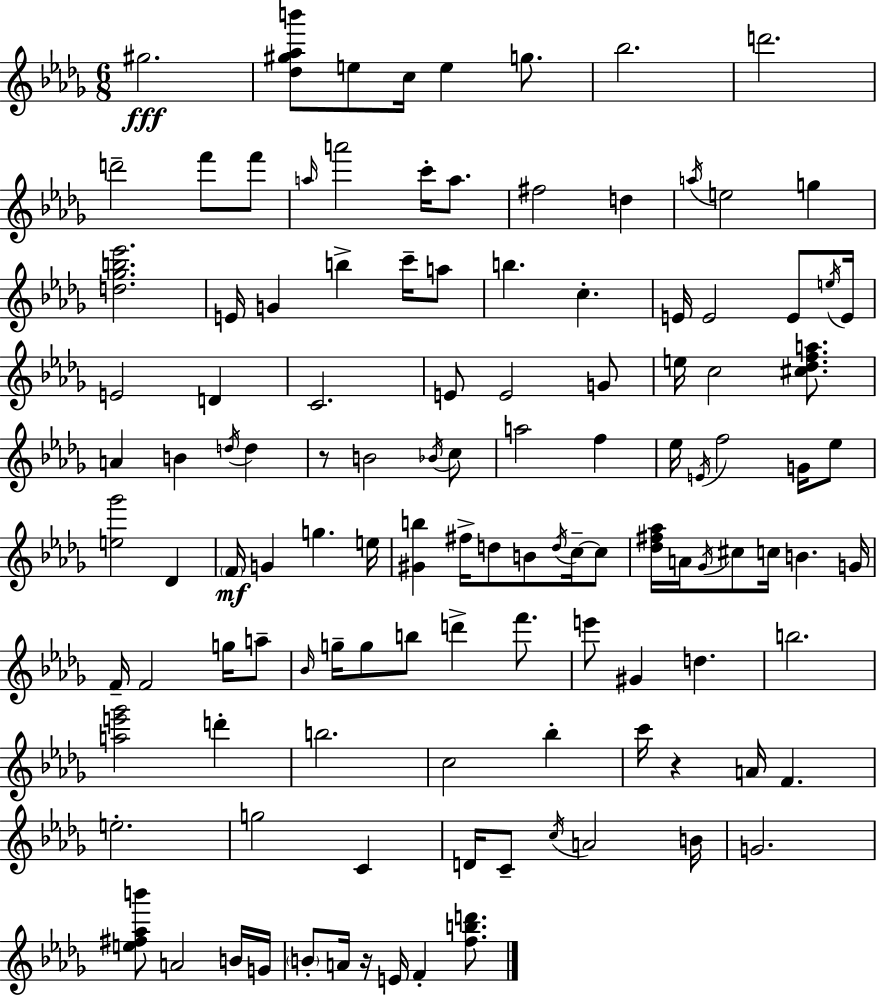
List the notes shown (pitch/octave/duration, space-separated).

G#5/h. [Db5,G#5,Ab5,B6]/e E5/e C5/s E5/q G5/e. Bb5/h. D6/h. D6/h F6/e F6/e {A5/s} A6/h C6/s A5/e. F#5/h D5/q {A5/s} E5/h G5/q [D5,Gb5,B5,Eb6]/h. E4/s G4/q B5/q C6/s A5/e B5/q. C5/q. E4/s E4/h E4/e {E5/s} E4/s E4/h D4/q C4/h. E4/e E4/h G4/e E5/s C5/h [C#5,Db5,F5,A5]/e. A4/q B4/q {D5/s} D5/q R/e B4/h {Bb4/s} C5/e A5/h F5/q Eb5/s {E4/s} F5/h G4/s Eb5/e [E5,Gb6]/h Db4/q F4/s G4/q G5/q. E5/s [G#4,B5]/q F#5/s D5/e B4/e {D5/s} C5/s C5/e [Db5,F#5,Ab5]/s A4/s {Gb4/s} C#5/e C5/s B4/q. G4/s F4/s F4/h G5/s A5/e {Bb4/s} G5/s G5/e B5/e D6/q F6/e. E6/e G#4/q D5/q. B5/h. [A5,E6,Gb6]/h D6/q B5/h. C5/h Bb5/q C6/s R/q A4/s F4/q. E5/h. G5/h C4/q D4/s C4/e {C5/s} A4/h B4/s G4/h. [E5,F#5,Ab5,B6]/e A4/h B4/s G4/s B4/e A4/s R/s E4/s F4/q [F5,B5,D6]/e.